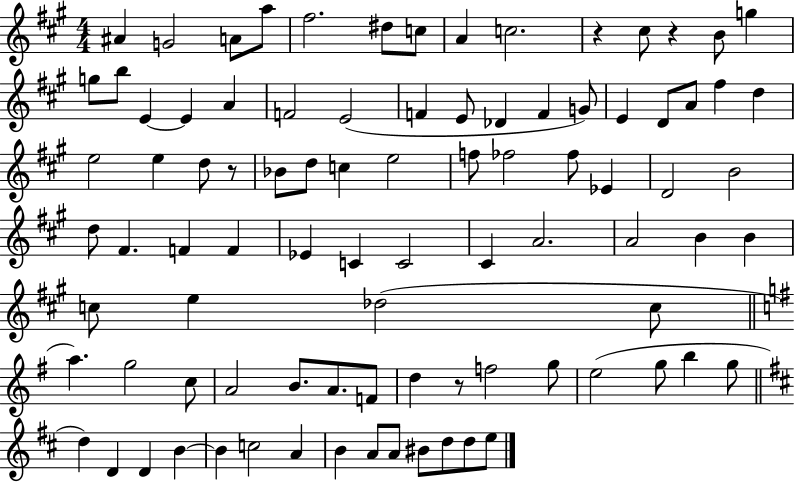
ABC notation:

X:1
T:
M:4/4
L:1/8
K:A
^A2 =G4 =A =a | f6 ^d =c | A2 =c6 | z2 c z2 B =g2 |
=g b E2- E2 A2 | =F4 (E4 | =F2 E _D2 =F2 =G) | E2 D A f2 d2 |
e4 e2 d z | _B d =c2 e4 | =f _f4 _f _E2 | D4 B4 |
d F3 =F2 =F2 | _E2 =C2 =C4 | C2 A6 | A4 B2 B2 |
=c e2 (_d4 =c ||
K:G
a3) g4 c | A4 B3/2 A3/2 =F | d2 z =f4 g | (e4 g b2 g ||
K:D
d2) D2 D2 B2- | B2 =c4 A2 | B2 A A ^B d d e |]